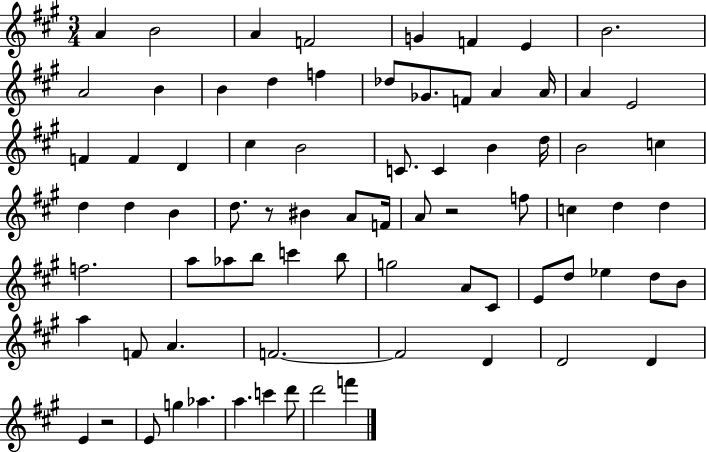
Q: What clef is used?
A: treble